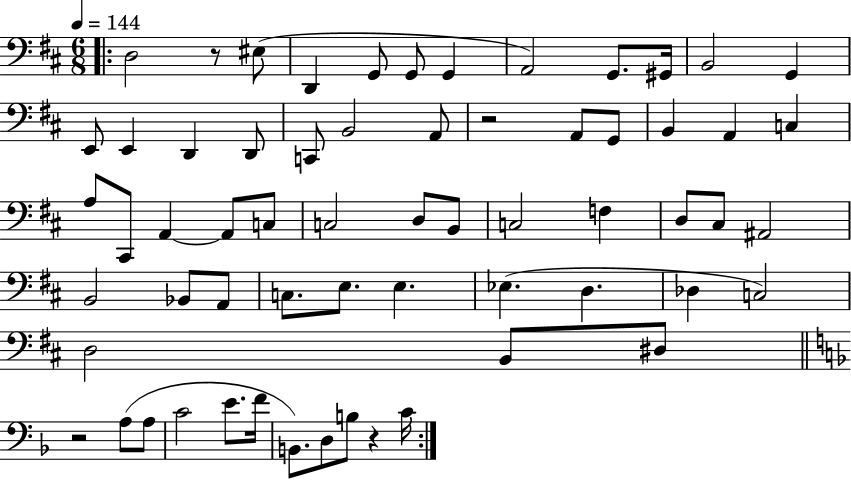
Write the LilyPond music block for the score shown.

{
  \clef bass
  \numericTimeSignature
  \time 6/8
  \key d \major
  \tempo 4 = 144
  \repeat volta 2 { \bar ".|:" d2 r8 eis8( | d,4 g,8 g,8 g,4 | a,2) g,8. gis,16 | b,2 g,4 | \break e,8 e,4 d,4 d,8 | c,8 b,2 a,8 | r2 a,8 g,8 | b,4 a,4 c4 | \break a8 cis,8 a,4~ a,8 c8 | c2 d8 b,8 | c2 f4 | d8 cis8 ais,2 | \break b,2 bes,8 a,8 | c8. e8. e4. | ees4.( d4. | des4 c2) | \break d2 b,8 dis8 | \bar "||" \break \key f \major r2 a8( a8 | c'2 e'8. f'16 | b,8.) d8 b8 r4 c'16 | }
}